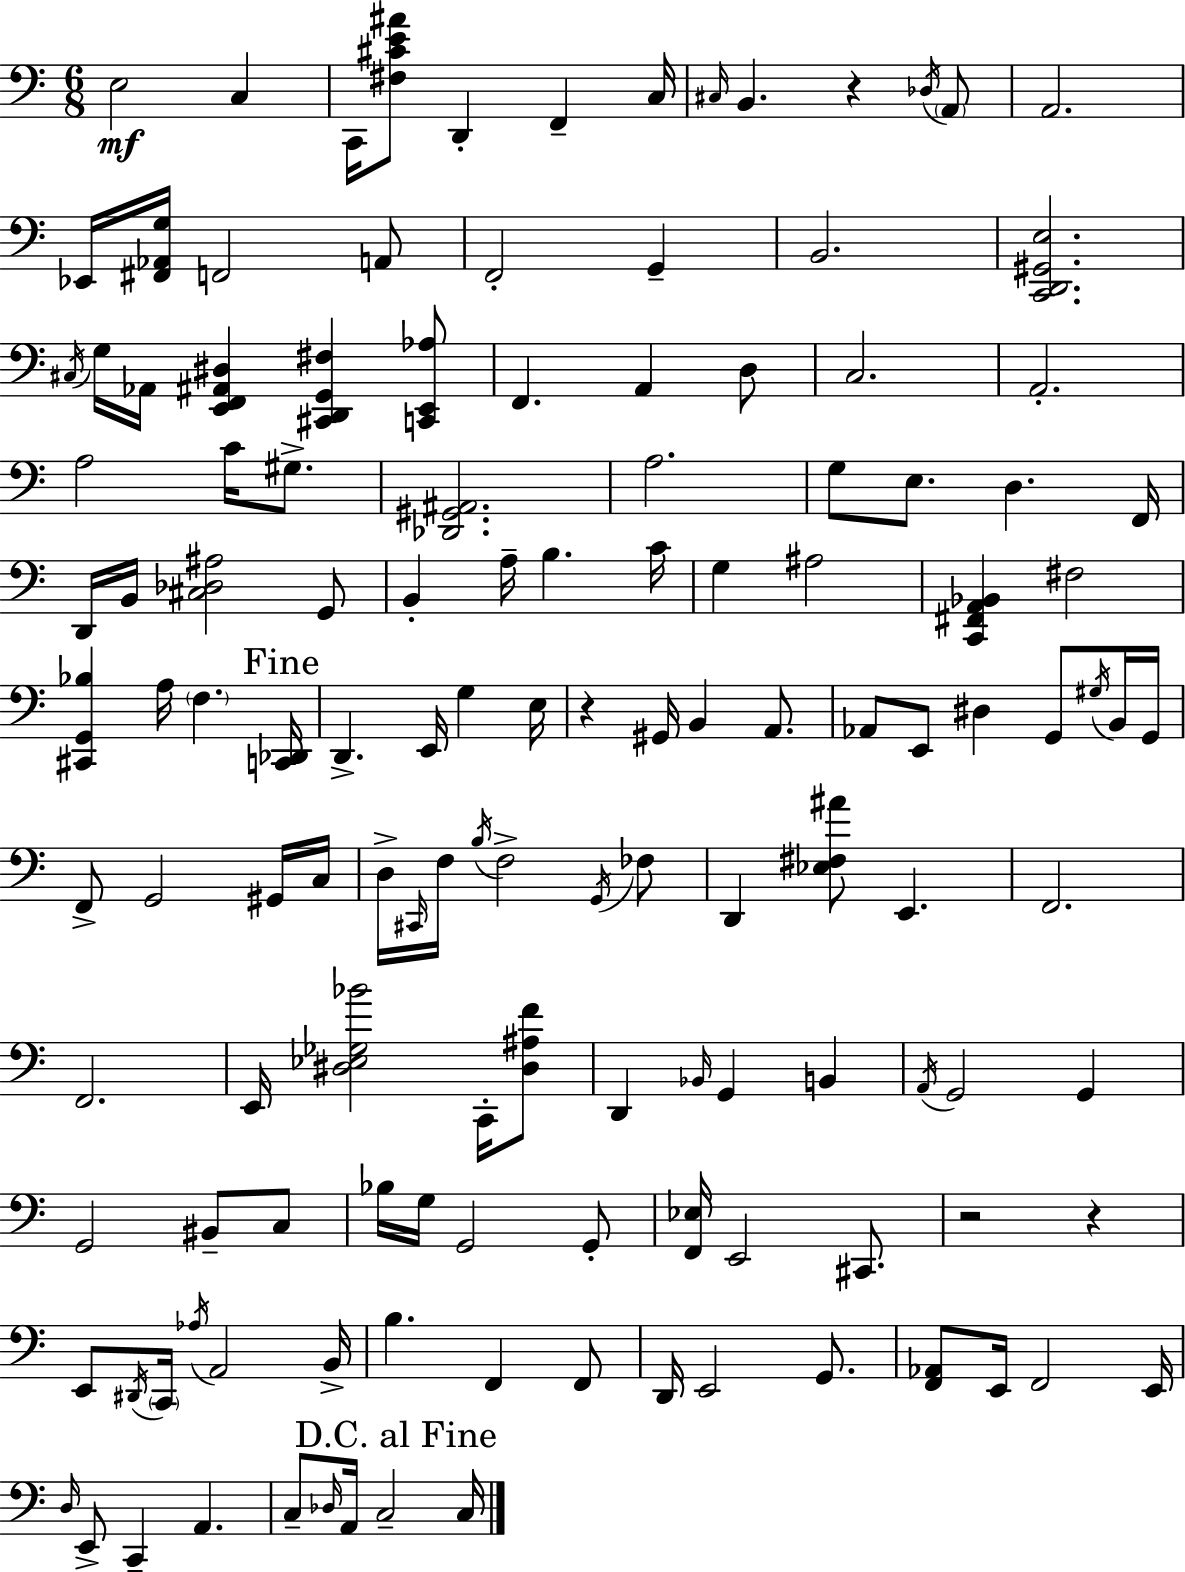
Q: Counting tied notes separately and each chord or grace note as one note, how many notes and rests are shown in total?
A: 136